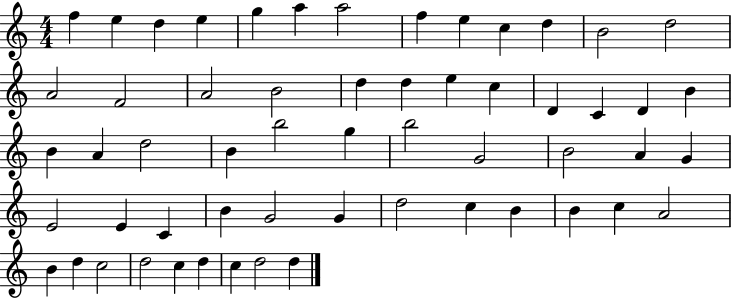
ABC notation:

X:1
T:
M:4/4
L:1/8
K:C
f2 e2 d2 e2 | g2 a2 a4 | f2 e2 c2 d2 | B4 d4 |
A4 F4 | A4 B4 | d2 d2 e2 c2 | D2 C2 D2 B2 |
B2 A2 d4 | B2 b4 g2 | b4 G4 | B4 A2 G2 |
E4 E2 C2 | B2 G4 G2 | d4 c2 B2 | B2 c2 A4 |
B2 d2 c4 | d4 c2 d2 | c2 d4 d2 |]